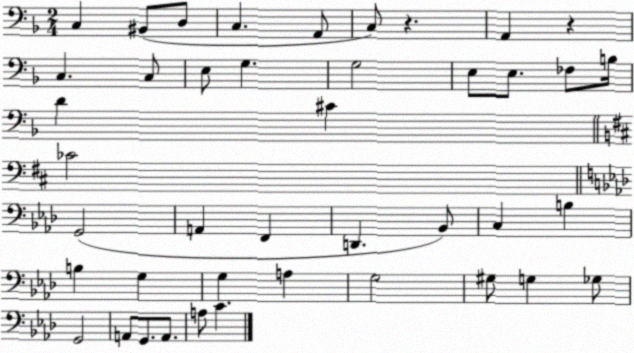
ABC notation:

X:1
T:
M:2/4
L:1/8
K:F clef=bass
C,2 (^B,, D, | C,3 A,, | C,) z3 | A,,2 z2 |
C,3 C, | E, G,3 | G,4 | E, E,3/2 _F, =B,/2 |
D2 ^C2 ||
K:Bm clef=bass
_C4 ||
K:Ab clef=bass
(G,,4 | =A,,2 F,,2 | =D,,3 B,,) | C,2 =B,2 |
=B,2 G,2 | G,2 =A,2 | G,4 | ^G, =G,2 _G, |
G,,4 | =A,, G,,3/2 =A,,3/2 | =A, C3 |]